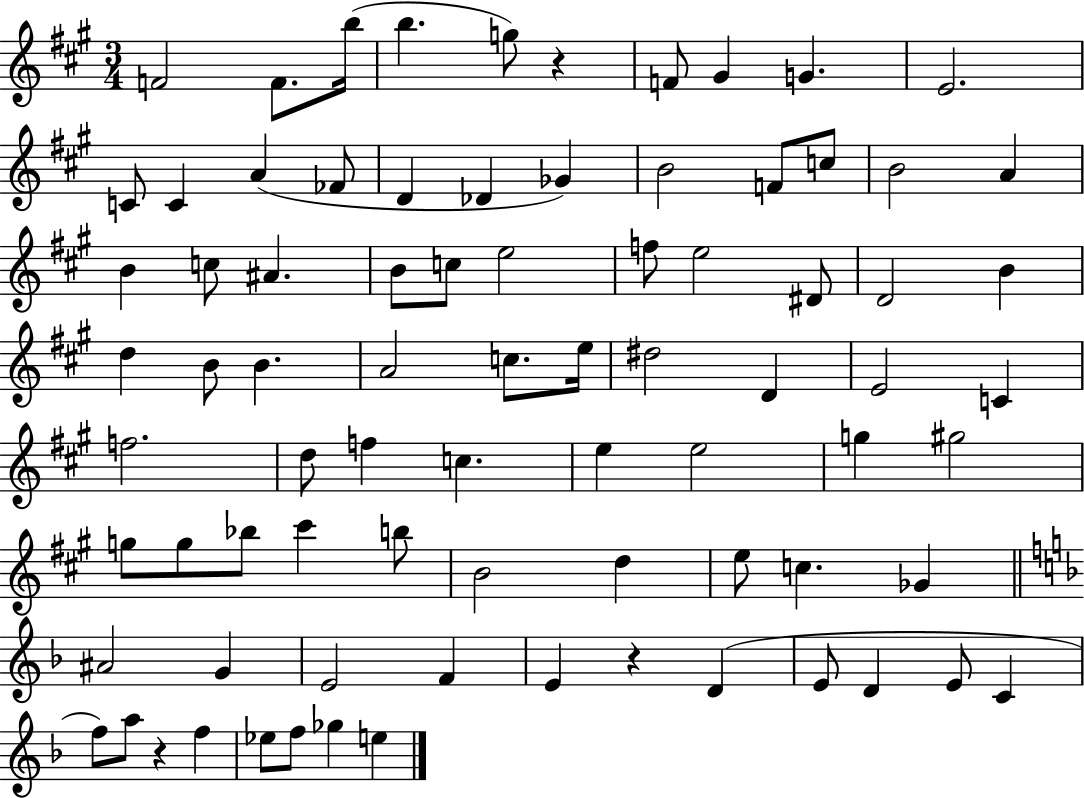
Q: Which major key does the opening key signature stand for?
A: A major